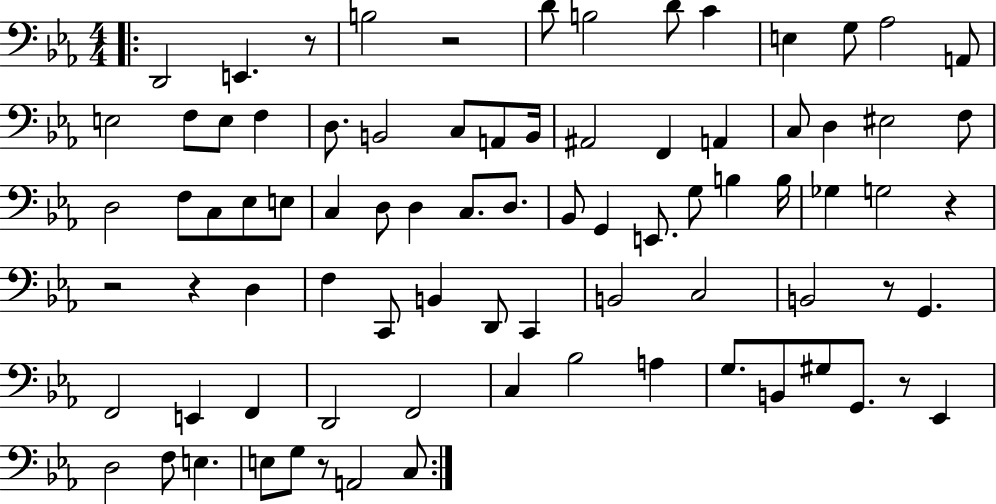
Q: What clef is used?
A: bass